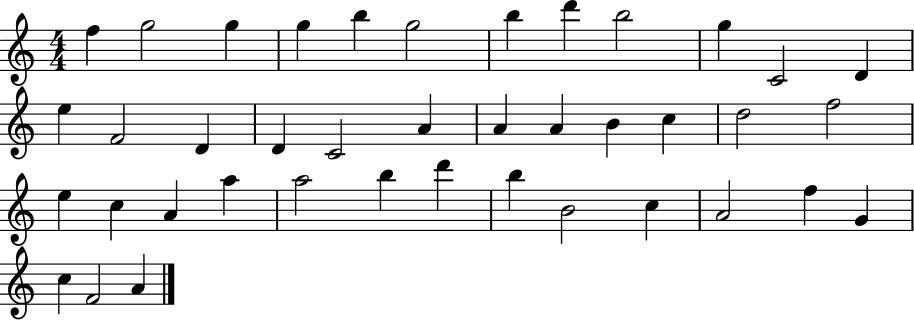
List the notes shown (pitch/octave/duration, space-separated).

F5/q G5/h G5/q G5/q B5/q G5/h B5/q D6/q B5/h G5/q C4/h D4/q E5/q F4/h D4/q D4/q C4/h A4/q A4/q A4/q B4/q C5/q D5/h F5/h E5/q C5/q A4/q A5/q A5/h B5/q D6/q B5/q B4/h C5/q A4/h F5/q G4/q C5/q F4/h A4/q